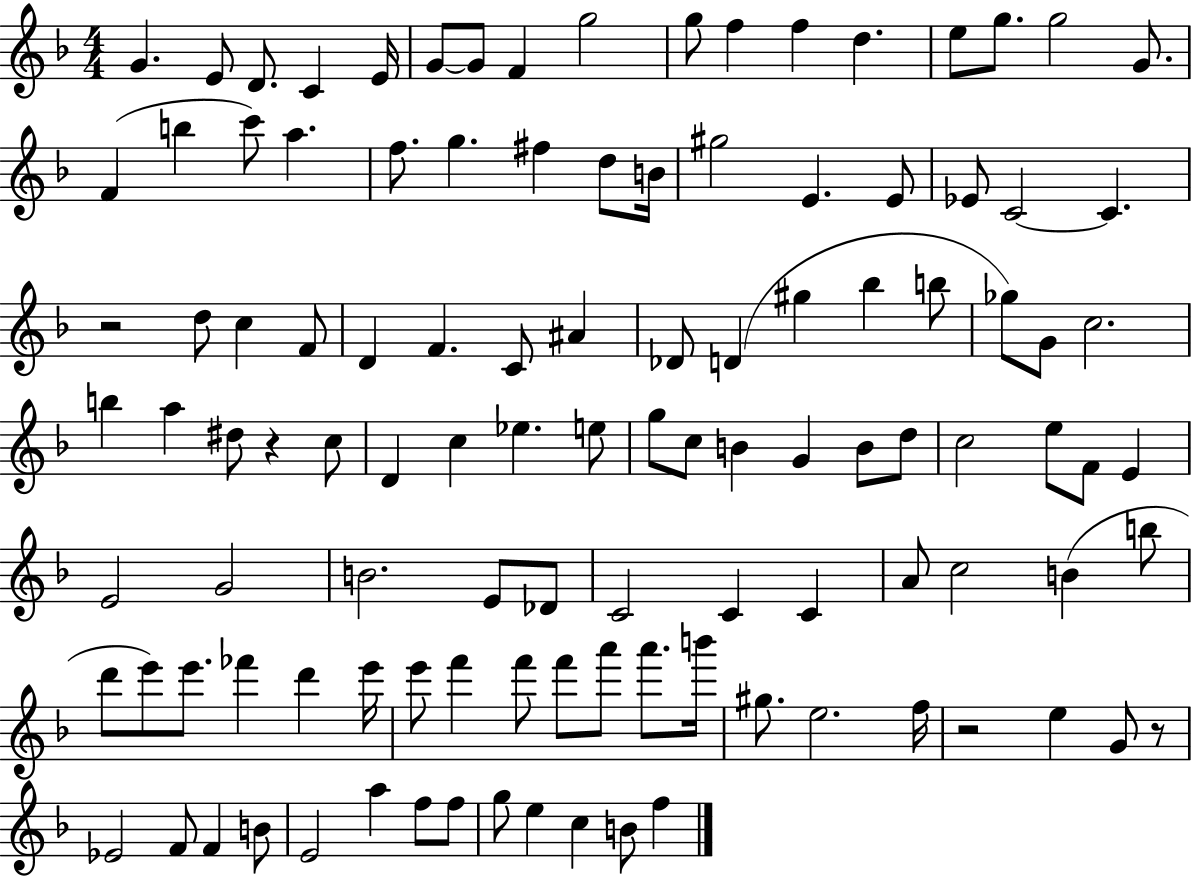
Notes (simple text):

G4/q. E4/e D4/e. C4/q E4/s G4/e G4/e F4/q G5/h G5/e F5/q F5/q D5/q. E5/e G5/e. G5/h G4/e. F4/q B5/q C6/e A5/q. F5/e. G5/q. F#5/q D5/e B4/s G#5/h E4/q. E4/e Eb4/e C4/h C4/q. R/h D5/e C5/q F4/e D4/q F4/q. C4/e A#4/q Db4/e D4/q G#5/q Bb5/q B5/e Gb5/e G4/e C5/h. B5/q A5/q D#5/e R/q C5/e D4/q C5/q Eb5/q. E5/e G5/e C5/e B4/q G4/q B4/e D5/e C5/h E5/e F4/e E4/q E4/h G4/h B4/h. E4/e Db4/e C4/h C4/q C4/q A4/e C5/h B4/q B5/e D6/e E6/e E6/e. Fb6/q D6/q E6/s E6/e F6/q F6/e F6/e A6/e A6/e. B6/s G#5/e. E5/h. F5/s R/h E5/q G4/e R/e Eb4/h F4/e F4/q B4/e E4/h A5/q F5/e F5/e G5/e E5/q C5/q B4/e F5/q